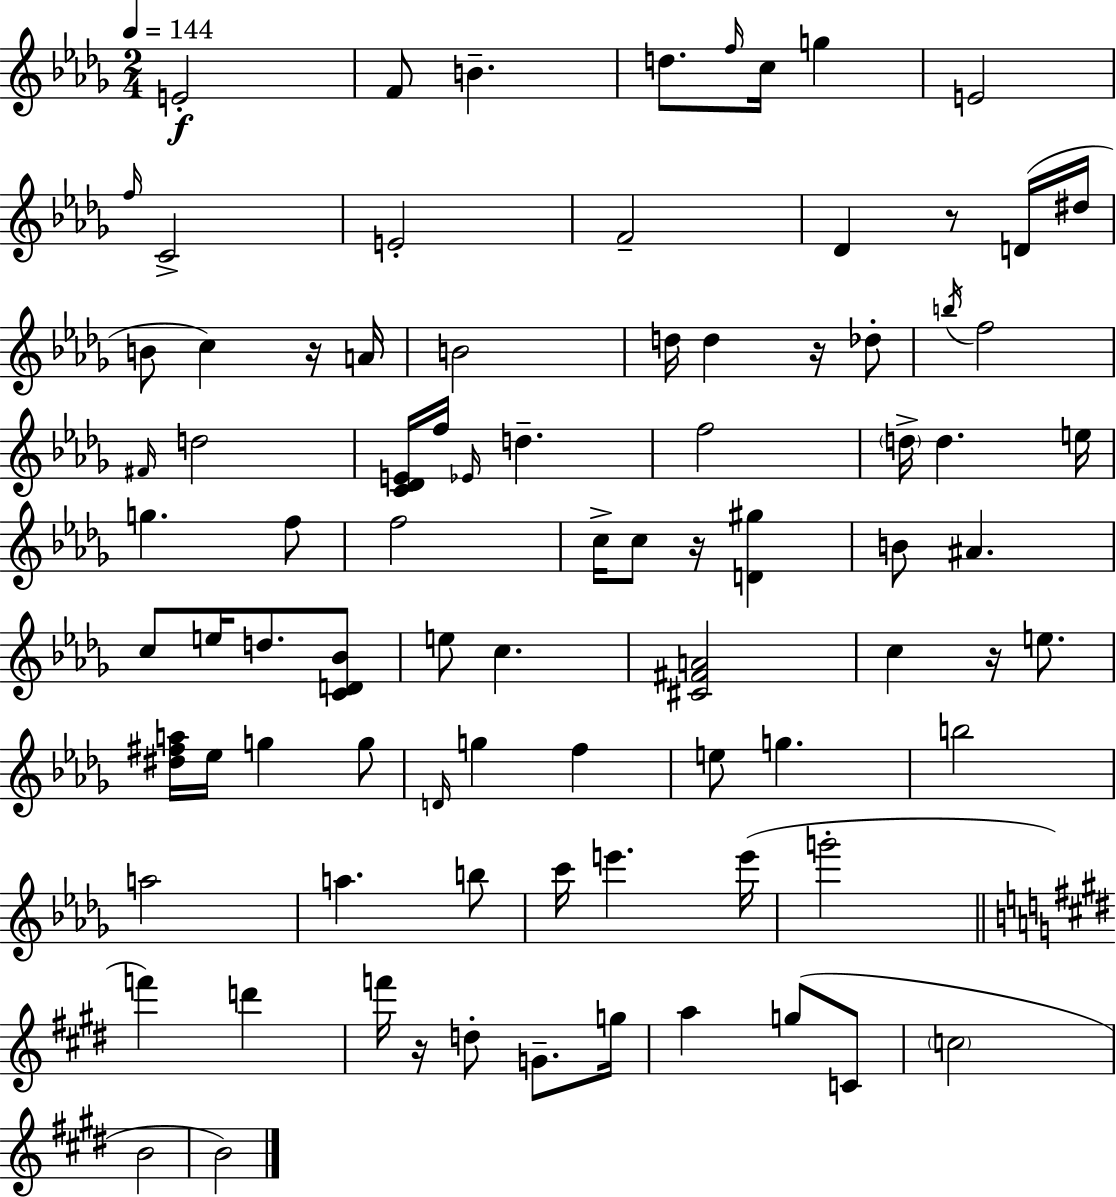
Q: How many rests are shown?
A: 6